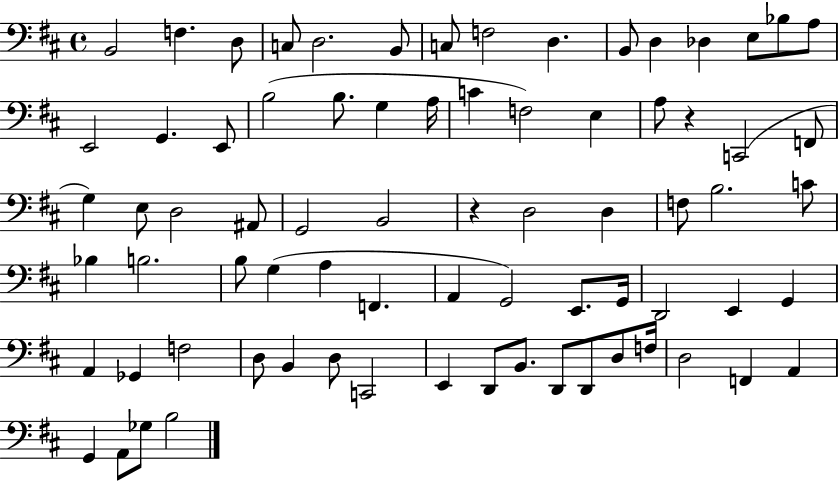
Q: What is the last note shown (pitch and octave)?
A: B3